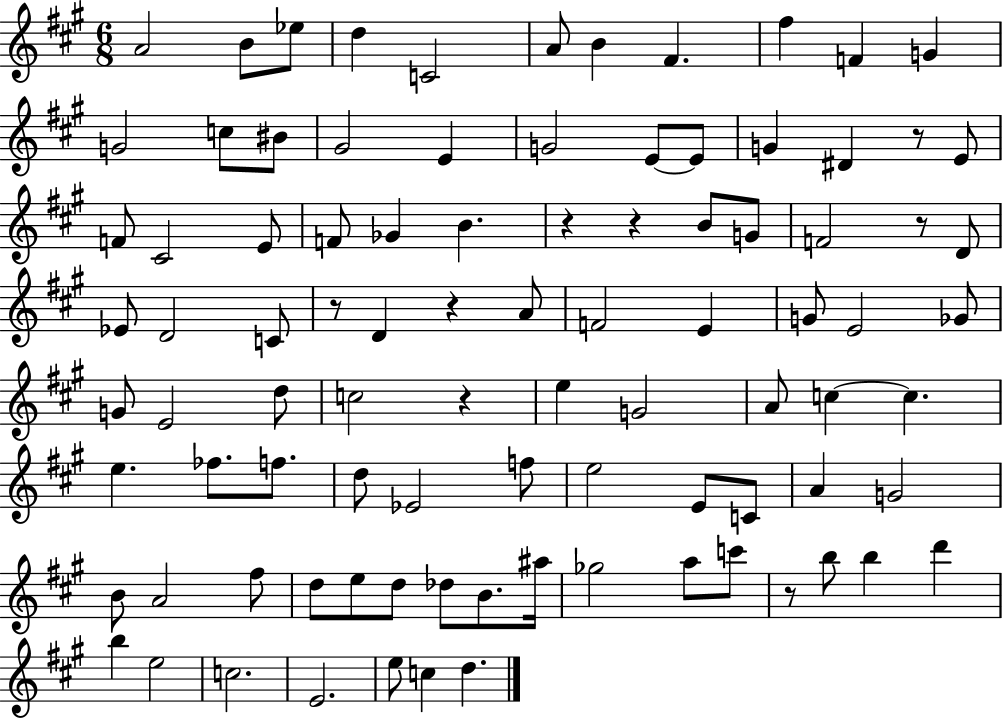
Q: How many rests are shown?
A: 8